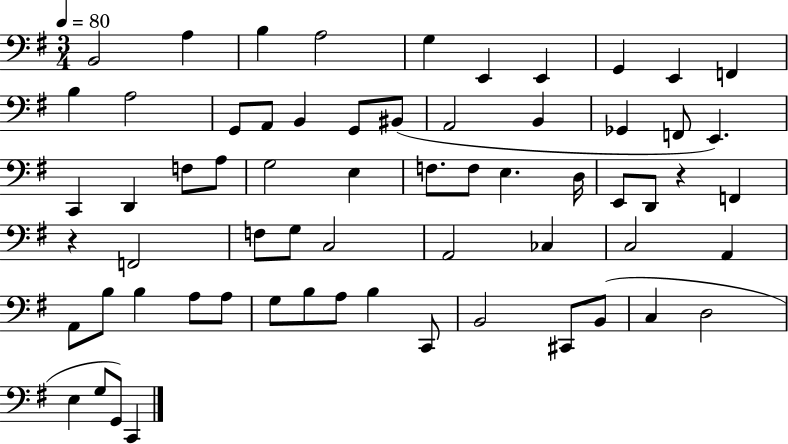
{
  \clef bass
  \numericTimeSignature
  \time 3/4
  \key g \major
  \tempo 4 = 80
  b,2 a4 | b4 a2 | g4 e,4 e,4 | g,4 e,4 f,4 | \break b4 a2 | g,8 a,8 b,4 g,8 bis,8( | a,2 b,4 | ges,4 f,8 e,4.) | \break c,4 d,4 f8 a8 | g2 e4 | f8. f8 e4. d16 | e,8 d,8 r4 f,4 | \break r4 f,2 | f8 g8 c2 | a,2 ces4 | c2 a,4 | \break a,8 b8 b4 a8 a8 | g8 b8 a8 b4 c,8 | b,2 cis,8 b,8( | c4 d2 | \break e4 g8 g,8) c,4 | \bar "|."
}